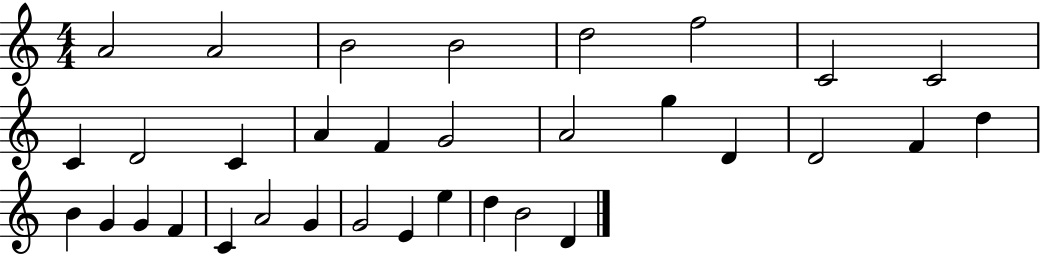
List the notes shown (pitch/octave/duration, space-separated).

A4/h A4/h B4/h B4/h D5/h F5/h C4/h C4/h C4/q D4/h C4/q A4/q F4/q G4/h A4/h G5/q D4/q D4/h F4/q D5/q B4/q G4/q G4/q F4/q C4/q A4/h G4/q G4/h E4/q E5/q D5/q B4/h D4/q